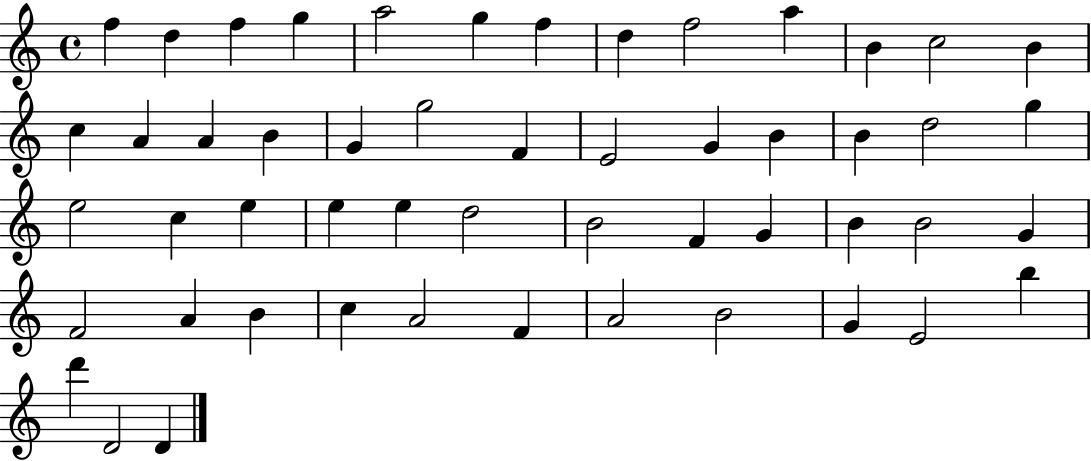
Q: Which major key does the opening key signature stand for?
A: C major